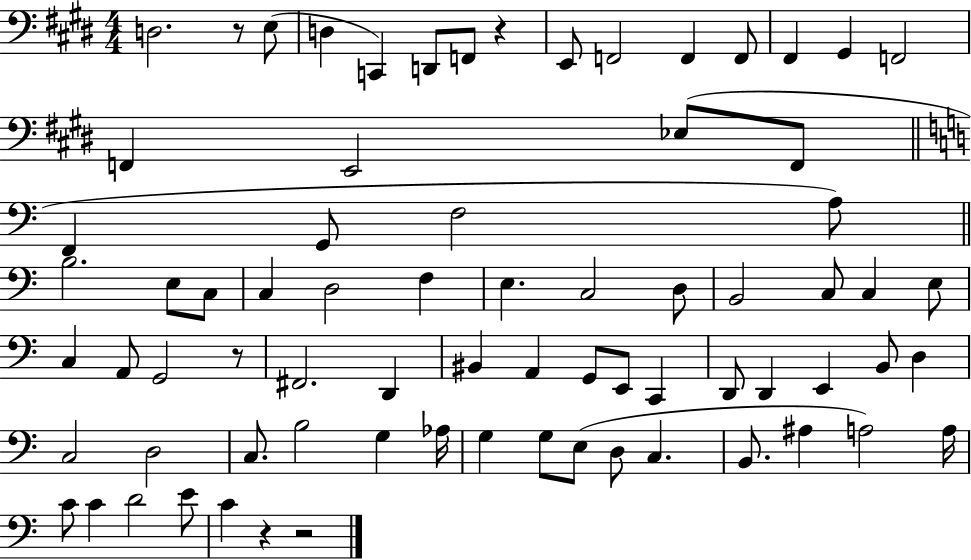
X:1
T:
M:4/4
L:1/8
K:E clef=bass
=D,6 z (E, | =D,2 =C,,2) =D,, =F,, z2 | E,, =F,,4 =F,,2 =F,, | F,,2 G,,2 =F,,4 |
=F,,2 E,,4 (_E, =F,, ||
K:C clef=bass
F,,2 G,, F,4 A,) ||
K:C clef=bass
B,6 E, C, | C,2 D,4 F,2 | E,3 C,4 D, | B,,4 C, C,2 E, |
C,2 A,, G,,4 z | ^F,,6 D,,2 | ^B,,2 A,,2 G,, E,, C,,2 | D,, D,,2 E,,2 B,, D,2 |
C,4 D,4 | C,3/2 B,4 G,2 _A,/2 | G,2 G, (E, D, C,3 | B,,3/2 ^A,2 =A,4) =A,/2 |
C C2 D4 E | C2 z2 z4 |]